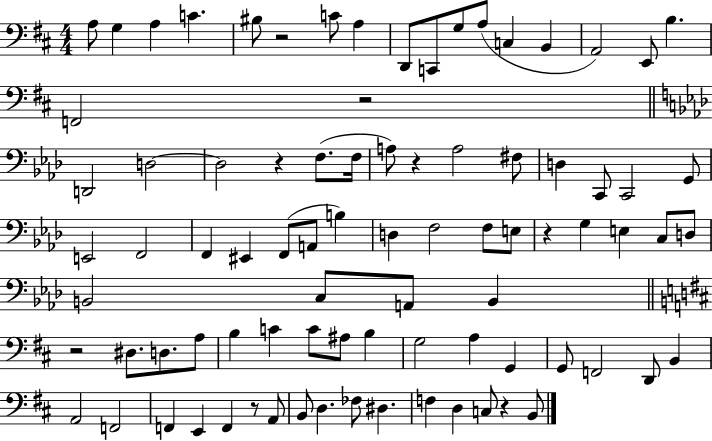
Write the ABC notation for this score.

X:1
T:
M:4/4
L:1/8
K:D clef=bass
A, G,2 A,2 =C3 | ^B, z4 =C A,2 | D,, =C,, G, (A, =C,2 B,,2 | A,,4) E,, B,3 |
=F,,4 z4 ||
K:Ab clef=bass
=D,,4 =D,4- | =D,4 z2 (F,3/2 F,/2 | =A,) z2 =A,4 ^F, | =D,2 C,, C,,4 G,, |
=E,,4 F,,4 | F,,2 ^E,,2 (F,, =A,, =B,2) | =D,2 F,4 F, =E, | z2 G,2 =E,2 C, =D, |
=B,,4 C, =A,, =B,,2 ||
K:Bm clef=bass
z4 ^D,3/2 =D,3/2 A, | B,2 =C2 =C ^A, B,2 | G,4 A,2 G,,2 | G,, =F,,4 D,, B,,2 |
A,,4 =F,,4 | =F,,2 E,,2 =F,,2 z A,, | B,, D,3 _F, ^D,3 | =F,2 D,2 =C, z2 B,, |]